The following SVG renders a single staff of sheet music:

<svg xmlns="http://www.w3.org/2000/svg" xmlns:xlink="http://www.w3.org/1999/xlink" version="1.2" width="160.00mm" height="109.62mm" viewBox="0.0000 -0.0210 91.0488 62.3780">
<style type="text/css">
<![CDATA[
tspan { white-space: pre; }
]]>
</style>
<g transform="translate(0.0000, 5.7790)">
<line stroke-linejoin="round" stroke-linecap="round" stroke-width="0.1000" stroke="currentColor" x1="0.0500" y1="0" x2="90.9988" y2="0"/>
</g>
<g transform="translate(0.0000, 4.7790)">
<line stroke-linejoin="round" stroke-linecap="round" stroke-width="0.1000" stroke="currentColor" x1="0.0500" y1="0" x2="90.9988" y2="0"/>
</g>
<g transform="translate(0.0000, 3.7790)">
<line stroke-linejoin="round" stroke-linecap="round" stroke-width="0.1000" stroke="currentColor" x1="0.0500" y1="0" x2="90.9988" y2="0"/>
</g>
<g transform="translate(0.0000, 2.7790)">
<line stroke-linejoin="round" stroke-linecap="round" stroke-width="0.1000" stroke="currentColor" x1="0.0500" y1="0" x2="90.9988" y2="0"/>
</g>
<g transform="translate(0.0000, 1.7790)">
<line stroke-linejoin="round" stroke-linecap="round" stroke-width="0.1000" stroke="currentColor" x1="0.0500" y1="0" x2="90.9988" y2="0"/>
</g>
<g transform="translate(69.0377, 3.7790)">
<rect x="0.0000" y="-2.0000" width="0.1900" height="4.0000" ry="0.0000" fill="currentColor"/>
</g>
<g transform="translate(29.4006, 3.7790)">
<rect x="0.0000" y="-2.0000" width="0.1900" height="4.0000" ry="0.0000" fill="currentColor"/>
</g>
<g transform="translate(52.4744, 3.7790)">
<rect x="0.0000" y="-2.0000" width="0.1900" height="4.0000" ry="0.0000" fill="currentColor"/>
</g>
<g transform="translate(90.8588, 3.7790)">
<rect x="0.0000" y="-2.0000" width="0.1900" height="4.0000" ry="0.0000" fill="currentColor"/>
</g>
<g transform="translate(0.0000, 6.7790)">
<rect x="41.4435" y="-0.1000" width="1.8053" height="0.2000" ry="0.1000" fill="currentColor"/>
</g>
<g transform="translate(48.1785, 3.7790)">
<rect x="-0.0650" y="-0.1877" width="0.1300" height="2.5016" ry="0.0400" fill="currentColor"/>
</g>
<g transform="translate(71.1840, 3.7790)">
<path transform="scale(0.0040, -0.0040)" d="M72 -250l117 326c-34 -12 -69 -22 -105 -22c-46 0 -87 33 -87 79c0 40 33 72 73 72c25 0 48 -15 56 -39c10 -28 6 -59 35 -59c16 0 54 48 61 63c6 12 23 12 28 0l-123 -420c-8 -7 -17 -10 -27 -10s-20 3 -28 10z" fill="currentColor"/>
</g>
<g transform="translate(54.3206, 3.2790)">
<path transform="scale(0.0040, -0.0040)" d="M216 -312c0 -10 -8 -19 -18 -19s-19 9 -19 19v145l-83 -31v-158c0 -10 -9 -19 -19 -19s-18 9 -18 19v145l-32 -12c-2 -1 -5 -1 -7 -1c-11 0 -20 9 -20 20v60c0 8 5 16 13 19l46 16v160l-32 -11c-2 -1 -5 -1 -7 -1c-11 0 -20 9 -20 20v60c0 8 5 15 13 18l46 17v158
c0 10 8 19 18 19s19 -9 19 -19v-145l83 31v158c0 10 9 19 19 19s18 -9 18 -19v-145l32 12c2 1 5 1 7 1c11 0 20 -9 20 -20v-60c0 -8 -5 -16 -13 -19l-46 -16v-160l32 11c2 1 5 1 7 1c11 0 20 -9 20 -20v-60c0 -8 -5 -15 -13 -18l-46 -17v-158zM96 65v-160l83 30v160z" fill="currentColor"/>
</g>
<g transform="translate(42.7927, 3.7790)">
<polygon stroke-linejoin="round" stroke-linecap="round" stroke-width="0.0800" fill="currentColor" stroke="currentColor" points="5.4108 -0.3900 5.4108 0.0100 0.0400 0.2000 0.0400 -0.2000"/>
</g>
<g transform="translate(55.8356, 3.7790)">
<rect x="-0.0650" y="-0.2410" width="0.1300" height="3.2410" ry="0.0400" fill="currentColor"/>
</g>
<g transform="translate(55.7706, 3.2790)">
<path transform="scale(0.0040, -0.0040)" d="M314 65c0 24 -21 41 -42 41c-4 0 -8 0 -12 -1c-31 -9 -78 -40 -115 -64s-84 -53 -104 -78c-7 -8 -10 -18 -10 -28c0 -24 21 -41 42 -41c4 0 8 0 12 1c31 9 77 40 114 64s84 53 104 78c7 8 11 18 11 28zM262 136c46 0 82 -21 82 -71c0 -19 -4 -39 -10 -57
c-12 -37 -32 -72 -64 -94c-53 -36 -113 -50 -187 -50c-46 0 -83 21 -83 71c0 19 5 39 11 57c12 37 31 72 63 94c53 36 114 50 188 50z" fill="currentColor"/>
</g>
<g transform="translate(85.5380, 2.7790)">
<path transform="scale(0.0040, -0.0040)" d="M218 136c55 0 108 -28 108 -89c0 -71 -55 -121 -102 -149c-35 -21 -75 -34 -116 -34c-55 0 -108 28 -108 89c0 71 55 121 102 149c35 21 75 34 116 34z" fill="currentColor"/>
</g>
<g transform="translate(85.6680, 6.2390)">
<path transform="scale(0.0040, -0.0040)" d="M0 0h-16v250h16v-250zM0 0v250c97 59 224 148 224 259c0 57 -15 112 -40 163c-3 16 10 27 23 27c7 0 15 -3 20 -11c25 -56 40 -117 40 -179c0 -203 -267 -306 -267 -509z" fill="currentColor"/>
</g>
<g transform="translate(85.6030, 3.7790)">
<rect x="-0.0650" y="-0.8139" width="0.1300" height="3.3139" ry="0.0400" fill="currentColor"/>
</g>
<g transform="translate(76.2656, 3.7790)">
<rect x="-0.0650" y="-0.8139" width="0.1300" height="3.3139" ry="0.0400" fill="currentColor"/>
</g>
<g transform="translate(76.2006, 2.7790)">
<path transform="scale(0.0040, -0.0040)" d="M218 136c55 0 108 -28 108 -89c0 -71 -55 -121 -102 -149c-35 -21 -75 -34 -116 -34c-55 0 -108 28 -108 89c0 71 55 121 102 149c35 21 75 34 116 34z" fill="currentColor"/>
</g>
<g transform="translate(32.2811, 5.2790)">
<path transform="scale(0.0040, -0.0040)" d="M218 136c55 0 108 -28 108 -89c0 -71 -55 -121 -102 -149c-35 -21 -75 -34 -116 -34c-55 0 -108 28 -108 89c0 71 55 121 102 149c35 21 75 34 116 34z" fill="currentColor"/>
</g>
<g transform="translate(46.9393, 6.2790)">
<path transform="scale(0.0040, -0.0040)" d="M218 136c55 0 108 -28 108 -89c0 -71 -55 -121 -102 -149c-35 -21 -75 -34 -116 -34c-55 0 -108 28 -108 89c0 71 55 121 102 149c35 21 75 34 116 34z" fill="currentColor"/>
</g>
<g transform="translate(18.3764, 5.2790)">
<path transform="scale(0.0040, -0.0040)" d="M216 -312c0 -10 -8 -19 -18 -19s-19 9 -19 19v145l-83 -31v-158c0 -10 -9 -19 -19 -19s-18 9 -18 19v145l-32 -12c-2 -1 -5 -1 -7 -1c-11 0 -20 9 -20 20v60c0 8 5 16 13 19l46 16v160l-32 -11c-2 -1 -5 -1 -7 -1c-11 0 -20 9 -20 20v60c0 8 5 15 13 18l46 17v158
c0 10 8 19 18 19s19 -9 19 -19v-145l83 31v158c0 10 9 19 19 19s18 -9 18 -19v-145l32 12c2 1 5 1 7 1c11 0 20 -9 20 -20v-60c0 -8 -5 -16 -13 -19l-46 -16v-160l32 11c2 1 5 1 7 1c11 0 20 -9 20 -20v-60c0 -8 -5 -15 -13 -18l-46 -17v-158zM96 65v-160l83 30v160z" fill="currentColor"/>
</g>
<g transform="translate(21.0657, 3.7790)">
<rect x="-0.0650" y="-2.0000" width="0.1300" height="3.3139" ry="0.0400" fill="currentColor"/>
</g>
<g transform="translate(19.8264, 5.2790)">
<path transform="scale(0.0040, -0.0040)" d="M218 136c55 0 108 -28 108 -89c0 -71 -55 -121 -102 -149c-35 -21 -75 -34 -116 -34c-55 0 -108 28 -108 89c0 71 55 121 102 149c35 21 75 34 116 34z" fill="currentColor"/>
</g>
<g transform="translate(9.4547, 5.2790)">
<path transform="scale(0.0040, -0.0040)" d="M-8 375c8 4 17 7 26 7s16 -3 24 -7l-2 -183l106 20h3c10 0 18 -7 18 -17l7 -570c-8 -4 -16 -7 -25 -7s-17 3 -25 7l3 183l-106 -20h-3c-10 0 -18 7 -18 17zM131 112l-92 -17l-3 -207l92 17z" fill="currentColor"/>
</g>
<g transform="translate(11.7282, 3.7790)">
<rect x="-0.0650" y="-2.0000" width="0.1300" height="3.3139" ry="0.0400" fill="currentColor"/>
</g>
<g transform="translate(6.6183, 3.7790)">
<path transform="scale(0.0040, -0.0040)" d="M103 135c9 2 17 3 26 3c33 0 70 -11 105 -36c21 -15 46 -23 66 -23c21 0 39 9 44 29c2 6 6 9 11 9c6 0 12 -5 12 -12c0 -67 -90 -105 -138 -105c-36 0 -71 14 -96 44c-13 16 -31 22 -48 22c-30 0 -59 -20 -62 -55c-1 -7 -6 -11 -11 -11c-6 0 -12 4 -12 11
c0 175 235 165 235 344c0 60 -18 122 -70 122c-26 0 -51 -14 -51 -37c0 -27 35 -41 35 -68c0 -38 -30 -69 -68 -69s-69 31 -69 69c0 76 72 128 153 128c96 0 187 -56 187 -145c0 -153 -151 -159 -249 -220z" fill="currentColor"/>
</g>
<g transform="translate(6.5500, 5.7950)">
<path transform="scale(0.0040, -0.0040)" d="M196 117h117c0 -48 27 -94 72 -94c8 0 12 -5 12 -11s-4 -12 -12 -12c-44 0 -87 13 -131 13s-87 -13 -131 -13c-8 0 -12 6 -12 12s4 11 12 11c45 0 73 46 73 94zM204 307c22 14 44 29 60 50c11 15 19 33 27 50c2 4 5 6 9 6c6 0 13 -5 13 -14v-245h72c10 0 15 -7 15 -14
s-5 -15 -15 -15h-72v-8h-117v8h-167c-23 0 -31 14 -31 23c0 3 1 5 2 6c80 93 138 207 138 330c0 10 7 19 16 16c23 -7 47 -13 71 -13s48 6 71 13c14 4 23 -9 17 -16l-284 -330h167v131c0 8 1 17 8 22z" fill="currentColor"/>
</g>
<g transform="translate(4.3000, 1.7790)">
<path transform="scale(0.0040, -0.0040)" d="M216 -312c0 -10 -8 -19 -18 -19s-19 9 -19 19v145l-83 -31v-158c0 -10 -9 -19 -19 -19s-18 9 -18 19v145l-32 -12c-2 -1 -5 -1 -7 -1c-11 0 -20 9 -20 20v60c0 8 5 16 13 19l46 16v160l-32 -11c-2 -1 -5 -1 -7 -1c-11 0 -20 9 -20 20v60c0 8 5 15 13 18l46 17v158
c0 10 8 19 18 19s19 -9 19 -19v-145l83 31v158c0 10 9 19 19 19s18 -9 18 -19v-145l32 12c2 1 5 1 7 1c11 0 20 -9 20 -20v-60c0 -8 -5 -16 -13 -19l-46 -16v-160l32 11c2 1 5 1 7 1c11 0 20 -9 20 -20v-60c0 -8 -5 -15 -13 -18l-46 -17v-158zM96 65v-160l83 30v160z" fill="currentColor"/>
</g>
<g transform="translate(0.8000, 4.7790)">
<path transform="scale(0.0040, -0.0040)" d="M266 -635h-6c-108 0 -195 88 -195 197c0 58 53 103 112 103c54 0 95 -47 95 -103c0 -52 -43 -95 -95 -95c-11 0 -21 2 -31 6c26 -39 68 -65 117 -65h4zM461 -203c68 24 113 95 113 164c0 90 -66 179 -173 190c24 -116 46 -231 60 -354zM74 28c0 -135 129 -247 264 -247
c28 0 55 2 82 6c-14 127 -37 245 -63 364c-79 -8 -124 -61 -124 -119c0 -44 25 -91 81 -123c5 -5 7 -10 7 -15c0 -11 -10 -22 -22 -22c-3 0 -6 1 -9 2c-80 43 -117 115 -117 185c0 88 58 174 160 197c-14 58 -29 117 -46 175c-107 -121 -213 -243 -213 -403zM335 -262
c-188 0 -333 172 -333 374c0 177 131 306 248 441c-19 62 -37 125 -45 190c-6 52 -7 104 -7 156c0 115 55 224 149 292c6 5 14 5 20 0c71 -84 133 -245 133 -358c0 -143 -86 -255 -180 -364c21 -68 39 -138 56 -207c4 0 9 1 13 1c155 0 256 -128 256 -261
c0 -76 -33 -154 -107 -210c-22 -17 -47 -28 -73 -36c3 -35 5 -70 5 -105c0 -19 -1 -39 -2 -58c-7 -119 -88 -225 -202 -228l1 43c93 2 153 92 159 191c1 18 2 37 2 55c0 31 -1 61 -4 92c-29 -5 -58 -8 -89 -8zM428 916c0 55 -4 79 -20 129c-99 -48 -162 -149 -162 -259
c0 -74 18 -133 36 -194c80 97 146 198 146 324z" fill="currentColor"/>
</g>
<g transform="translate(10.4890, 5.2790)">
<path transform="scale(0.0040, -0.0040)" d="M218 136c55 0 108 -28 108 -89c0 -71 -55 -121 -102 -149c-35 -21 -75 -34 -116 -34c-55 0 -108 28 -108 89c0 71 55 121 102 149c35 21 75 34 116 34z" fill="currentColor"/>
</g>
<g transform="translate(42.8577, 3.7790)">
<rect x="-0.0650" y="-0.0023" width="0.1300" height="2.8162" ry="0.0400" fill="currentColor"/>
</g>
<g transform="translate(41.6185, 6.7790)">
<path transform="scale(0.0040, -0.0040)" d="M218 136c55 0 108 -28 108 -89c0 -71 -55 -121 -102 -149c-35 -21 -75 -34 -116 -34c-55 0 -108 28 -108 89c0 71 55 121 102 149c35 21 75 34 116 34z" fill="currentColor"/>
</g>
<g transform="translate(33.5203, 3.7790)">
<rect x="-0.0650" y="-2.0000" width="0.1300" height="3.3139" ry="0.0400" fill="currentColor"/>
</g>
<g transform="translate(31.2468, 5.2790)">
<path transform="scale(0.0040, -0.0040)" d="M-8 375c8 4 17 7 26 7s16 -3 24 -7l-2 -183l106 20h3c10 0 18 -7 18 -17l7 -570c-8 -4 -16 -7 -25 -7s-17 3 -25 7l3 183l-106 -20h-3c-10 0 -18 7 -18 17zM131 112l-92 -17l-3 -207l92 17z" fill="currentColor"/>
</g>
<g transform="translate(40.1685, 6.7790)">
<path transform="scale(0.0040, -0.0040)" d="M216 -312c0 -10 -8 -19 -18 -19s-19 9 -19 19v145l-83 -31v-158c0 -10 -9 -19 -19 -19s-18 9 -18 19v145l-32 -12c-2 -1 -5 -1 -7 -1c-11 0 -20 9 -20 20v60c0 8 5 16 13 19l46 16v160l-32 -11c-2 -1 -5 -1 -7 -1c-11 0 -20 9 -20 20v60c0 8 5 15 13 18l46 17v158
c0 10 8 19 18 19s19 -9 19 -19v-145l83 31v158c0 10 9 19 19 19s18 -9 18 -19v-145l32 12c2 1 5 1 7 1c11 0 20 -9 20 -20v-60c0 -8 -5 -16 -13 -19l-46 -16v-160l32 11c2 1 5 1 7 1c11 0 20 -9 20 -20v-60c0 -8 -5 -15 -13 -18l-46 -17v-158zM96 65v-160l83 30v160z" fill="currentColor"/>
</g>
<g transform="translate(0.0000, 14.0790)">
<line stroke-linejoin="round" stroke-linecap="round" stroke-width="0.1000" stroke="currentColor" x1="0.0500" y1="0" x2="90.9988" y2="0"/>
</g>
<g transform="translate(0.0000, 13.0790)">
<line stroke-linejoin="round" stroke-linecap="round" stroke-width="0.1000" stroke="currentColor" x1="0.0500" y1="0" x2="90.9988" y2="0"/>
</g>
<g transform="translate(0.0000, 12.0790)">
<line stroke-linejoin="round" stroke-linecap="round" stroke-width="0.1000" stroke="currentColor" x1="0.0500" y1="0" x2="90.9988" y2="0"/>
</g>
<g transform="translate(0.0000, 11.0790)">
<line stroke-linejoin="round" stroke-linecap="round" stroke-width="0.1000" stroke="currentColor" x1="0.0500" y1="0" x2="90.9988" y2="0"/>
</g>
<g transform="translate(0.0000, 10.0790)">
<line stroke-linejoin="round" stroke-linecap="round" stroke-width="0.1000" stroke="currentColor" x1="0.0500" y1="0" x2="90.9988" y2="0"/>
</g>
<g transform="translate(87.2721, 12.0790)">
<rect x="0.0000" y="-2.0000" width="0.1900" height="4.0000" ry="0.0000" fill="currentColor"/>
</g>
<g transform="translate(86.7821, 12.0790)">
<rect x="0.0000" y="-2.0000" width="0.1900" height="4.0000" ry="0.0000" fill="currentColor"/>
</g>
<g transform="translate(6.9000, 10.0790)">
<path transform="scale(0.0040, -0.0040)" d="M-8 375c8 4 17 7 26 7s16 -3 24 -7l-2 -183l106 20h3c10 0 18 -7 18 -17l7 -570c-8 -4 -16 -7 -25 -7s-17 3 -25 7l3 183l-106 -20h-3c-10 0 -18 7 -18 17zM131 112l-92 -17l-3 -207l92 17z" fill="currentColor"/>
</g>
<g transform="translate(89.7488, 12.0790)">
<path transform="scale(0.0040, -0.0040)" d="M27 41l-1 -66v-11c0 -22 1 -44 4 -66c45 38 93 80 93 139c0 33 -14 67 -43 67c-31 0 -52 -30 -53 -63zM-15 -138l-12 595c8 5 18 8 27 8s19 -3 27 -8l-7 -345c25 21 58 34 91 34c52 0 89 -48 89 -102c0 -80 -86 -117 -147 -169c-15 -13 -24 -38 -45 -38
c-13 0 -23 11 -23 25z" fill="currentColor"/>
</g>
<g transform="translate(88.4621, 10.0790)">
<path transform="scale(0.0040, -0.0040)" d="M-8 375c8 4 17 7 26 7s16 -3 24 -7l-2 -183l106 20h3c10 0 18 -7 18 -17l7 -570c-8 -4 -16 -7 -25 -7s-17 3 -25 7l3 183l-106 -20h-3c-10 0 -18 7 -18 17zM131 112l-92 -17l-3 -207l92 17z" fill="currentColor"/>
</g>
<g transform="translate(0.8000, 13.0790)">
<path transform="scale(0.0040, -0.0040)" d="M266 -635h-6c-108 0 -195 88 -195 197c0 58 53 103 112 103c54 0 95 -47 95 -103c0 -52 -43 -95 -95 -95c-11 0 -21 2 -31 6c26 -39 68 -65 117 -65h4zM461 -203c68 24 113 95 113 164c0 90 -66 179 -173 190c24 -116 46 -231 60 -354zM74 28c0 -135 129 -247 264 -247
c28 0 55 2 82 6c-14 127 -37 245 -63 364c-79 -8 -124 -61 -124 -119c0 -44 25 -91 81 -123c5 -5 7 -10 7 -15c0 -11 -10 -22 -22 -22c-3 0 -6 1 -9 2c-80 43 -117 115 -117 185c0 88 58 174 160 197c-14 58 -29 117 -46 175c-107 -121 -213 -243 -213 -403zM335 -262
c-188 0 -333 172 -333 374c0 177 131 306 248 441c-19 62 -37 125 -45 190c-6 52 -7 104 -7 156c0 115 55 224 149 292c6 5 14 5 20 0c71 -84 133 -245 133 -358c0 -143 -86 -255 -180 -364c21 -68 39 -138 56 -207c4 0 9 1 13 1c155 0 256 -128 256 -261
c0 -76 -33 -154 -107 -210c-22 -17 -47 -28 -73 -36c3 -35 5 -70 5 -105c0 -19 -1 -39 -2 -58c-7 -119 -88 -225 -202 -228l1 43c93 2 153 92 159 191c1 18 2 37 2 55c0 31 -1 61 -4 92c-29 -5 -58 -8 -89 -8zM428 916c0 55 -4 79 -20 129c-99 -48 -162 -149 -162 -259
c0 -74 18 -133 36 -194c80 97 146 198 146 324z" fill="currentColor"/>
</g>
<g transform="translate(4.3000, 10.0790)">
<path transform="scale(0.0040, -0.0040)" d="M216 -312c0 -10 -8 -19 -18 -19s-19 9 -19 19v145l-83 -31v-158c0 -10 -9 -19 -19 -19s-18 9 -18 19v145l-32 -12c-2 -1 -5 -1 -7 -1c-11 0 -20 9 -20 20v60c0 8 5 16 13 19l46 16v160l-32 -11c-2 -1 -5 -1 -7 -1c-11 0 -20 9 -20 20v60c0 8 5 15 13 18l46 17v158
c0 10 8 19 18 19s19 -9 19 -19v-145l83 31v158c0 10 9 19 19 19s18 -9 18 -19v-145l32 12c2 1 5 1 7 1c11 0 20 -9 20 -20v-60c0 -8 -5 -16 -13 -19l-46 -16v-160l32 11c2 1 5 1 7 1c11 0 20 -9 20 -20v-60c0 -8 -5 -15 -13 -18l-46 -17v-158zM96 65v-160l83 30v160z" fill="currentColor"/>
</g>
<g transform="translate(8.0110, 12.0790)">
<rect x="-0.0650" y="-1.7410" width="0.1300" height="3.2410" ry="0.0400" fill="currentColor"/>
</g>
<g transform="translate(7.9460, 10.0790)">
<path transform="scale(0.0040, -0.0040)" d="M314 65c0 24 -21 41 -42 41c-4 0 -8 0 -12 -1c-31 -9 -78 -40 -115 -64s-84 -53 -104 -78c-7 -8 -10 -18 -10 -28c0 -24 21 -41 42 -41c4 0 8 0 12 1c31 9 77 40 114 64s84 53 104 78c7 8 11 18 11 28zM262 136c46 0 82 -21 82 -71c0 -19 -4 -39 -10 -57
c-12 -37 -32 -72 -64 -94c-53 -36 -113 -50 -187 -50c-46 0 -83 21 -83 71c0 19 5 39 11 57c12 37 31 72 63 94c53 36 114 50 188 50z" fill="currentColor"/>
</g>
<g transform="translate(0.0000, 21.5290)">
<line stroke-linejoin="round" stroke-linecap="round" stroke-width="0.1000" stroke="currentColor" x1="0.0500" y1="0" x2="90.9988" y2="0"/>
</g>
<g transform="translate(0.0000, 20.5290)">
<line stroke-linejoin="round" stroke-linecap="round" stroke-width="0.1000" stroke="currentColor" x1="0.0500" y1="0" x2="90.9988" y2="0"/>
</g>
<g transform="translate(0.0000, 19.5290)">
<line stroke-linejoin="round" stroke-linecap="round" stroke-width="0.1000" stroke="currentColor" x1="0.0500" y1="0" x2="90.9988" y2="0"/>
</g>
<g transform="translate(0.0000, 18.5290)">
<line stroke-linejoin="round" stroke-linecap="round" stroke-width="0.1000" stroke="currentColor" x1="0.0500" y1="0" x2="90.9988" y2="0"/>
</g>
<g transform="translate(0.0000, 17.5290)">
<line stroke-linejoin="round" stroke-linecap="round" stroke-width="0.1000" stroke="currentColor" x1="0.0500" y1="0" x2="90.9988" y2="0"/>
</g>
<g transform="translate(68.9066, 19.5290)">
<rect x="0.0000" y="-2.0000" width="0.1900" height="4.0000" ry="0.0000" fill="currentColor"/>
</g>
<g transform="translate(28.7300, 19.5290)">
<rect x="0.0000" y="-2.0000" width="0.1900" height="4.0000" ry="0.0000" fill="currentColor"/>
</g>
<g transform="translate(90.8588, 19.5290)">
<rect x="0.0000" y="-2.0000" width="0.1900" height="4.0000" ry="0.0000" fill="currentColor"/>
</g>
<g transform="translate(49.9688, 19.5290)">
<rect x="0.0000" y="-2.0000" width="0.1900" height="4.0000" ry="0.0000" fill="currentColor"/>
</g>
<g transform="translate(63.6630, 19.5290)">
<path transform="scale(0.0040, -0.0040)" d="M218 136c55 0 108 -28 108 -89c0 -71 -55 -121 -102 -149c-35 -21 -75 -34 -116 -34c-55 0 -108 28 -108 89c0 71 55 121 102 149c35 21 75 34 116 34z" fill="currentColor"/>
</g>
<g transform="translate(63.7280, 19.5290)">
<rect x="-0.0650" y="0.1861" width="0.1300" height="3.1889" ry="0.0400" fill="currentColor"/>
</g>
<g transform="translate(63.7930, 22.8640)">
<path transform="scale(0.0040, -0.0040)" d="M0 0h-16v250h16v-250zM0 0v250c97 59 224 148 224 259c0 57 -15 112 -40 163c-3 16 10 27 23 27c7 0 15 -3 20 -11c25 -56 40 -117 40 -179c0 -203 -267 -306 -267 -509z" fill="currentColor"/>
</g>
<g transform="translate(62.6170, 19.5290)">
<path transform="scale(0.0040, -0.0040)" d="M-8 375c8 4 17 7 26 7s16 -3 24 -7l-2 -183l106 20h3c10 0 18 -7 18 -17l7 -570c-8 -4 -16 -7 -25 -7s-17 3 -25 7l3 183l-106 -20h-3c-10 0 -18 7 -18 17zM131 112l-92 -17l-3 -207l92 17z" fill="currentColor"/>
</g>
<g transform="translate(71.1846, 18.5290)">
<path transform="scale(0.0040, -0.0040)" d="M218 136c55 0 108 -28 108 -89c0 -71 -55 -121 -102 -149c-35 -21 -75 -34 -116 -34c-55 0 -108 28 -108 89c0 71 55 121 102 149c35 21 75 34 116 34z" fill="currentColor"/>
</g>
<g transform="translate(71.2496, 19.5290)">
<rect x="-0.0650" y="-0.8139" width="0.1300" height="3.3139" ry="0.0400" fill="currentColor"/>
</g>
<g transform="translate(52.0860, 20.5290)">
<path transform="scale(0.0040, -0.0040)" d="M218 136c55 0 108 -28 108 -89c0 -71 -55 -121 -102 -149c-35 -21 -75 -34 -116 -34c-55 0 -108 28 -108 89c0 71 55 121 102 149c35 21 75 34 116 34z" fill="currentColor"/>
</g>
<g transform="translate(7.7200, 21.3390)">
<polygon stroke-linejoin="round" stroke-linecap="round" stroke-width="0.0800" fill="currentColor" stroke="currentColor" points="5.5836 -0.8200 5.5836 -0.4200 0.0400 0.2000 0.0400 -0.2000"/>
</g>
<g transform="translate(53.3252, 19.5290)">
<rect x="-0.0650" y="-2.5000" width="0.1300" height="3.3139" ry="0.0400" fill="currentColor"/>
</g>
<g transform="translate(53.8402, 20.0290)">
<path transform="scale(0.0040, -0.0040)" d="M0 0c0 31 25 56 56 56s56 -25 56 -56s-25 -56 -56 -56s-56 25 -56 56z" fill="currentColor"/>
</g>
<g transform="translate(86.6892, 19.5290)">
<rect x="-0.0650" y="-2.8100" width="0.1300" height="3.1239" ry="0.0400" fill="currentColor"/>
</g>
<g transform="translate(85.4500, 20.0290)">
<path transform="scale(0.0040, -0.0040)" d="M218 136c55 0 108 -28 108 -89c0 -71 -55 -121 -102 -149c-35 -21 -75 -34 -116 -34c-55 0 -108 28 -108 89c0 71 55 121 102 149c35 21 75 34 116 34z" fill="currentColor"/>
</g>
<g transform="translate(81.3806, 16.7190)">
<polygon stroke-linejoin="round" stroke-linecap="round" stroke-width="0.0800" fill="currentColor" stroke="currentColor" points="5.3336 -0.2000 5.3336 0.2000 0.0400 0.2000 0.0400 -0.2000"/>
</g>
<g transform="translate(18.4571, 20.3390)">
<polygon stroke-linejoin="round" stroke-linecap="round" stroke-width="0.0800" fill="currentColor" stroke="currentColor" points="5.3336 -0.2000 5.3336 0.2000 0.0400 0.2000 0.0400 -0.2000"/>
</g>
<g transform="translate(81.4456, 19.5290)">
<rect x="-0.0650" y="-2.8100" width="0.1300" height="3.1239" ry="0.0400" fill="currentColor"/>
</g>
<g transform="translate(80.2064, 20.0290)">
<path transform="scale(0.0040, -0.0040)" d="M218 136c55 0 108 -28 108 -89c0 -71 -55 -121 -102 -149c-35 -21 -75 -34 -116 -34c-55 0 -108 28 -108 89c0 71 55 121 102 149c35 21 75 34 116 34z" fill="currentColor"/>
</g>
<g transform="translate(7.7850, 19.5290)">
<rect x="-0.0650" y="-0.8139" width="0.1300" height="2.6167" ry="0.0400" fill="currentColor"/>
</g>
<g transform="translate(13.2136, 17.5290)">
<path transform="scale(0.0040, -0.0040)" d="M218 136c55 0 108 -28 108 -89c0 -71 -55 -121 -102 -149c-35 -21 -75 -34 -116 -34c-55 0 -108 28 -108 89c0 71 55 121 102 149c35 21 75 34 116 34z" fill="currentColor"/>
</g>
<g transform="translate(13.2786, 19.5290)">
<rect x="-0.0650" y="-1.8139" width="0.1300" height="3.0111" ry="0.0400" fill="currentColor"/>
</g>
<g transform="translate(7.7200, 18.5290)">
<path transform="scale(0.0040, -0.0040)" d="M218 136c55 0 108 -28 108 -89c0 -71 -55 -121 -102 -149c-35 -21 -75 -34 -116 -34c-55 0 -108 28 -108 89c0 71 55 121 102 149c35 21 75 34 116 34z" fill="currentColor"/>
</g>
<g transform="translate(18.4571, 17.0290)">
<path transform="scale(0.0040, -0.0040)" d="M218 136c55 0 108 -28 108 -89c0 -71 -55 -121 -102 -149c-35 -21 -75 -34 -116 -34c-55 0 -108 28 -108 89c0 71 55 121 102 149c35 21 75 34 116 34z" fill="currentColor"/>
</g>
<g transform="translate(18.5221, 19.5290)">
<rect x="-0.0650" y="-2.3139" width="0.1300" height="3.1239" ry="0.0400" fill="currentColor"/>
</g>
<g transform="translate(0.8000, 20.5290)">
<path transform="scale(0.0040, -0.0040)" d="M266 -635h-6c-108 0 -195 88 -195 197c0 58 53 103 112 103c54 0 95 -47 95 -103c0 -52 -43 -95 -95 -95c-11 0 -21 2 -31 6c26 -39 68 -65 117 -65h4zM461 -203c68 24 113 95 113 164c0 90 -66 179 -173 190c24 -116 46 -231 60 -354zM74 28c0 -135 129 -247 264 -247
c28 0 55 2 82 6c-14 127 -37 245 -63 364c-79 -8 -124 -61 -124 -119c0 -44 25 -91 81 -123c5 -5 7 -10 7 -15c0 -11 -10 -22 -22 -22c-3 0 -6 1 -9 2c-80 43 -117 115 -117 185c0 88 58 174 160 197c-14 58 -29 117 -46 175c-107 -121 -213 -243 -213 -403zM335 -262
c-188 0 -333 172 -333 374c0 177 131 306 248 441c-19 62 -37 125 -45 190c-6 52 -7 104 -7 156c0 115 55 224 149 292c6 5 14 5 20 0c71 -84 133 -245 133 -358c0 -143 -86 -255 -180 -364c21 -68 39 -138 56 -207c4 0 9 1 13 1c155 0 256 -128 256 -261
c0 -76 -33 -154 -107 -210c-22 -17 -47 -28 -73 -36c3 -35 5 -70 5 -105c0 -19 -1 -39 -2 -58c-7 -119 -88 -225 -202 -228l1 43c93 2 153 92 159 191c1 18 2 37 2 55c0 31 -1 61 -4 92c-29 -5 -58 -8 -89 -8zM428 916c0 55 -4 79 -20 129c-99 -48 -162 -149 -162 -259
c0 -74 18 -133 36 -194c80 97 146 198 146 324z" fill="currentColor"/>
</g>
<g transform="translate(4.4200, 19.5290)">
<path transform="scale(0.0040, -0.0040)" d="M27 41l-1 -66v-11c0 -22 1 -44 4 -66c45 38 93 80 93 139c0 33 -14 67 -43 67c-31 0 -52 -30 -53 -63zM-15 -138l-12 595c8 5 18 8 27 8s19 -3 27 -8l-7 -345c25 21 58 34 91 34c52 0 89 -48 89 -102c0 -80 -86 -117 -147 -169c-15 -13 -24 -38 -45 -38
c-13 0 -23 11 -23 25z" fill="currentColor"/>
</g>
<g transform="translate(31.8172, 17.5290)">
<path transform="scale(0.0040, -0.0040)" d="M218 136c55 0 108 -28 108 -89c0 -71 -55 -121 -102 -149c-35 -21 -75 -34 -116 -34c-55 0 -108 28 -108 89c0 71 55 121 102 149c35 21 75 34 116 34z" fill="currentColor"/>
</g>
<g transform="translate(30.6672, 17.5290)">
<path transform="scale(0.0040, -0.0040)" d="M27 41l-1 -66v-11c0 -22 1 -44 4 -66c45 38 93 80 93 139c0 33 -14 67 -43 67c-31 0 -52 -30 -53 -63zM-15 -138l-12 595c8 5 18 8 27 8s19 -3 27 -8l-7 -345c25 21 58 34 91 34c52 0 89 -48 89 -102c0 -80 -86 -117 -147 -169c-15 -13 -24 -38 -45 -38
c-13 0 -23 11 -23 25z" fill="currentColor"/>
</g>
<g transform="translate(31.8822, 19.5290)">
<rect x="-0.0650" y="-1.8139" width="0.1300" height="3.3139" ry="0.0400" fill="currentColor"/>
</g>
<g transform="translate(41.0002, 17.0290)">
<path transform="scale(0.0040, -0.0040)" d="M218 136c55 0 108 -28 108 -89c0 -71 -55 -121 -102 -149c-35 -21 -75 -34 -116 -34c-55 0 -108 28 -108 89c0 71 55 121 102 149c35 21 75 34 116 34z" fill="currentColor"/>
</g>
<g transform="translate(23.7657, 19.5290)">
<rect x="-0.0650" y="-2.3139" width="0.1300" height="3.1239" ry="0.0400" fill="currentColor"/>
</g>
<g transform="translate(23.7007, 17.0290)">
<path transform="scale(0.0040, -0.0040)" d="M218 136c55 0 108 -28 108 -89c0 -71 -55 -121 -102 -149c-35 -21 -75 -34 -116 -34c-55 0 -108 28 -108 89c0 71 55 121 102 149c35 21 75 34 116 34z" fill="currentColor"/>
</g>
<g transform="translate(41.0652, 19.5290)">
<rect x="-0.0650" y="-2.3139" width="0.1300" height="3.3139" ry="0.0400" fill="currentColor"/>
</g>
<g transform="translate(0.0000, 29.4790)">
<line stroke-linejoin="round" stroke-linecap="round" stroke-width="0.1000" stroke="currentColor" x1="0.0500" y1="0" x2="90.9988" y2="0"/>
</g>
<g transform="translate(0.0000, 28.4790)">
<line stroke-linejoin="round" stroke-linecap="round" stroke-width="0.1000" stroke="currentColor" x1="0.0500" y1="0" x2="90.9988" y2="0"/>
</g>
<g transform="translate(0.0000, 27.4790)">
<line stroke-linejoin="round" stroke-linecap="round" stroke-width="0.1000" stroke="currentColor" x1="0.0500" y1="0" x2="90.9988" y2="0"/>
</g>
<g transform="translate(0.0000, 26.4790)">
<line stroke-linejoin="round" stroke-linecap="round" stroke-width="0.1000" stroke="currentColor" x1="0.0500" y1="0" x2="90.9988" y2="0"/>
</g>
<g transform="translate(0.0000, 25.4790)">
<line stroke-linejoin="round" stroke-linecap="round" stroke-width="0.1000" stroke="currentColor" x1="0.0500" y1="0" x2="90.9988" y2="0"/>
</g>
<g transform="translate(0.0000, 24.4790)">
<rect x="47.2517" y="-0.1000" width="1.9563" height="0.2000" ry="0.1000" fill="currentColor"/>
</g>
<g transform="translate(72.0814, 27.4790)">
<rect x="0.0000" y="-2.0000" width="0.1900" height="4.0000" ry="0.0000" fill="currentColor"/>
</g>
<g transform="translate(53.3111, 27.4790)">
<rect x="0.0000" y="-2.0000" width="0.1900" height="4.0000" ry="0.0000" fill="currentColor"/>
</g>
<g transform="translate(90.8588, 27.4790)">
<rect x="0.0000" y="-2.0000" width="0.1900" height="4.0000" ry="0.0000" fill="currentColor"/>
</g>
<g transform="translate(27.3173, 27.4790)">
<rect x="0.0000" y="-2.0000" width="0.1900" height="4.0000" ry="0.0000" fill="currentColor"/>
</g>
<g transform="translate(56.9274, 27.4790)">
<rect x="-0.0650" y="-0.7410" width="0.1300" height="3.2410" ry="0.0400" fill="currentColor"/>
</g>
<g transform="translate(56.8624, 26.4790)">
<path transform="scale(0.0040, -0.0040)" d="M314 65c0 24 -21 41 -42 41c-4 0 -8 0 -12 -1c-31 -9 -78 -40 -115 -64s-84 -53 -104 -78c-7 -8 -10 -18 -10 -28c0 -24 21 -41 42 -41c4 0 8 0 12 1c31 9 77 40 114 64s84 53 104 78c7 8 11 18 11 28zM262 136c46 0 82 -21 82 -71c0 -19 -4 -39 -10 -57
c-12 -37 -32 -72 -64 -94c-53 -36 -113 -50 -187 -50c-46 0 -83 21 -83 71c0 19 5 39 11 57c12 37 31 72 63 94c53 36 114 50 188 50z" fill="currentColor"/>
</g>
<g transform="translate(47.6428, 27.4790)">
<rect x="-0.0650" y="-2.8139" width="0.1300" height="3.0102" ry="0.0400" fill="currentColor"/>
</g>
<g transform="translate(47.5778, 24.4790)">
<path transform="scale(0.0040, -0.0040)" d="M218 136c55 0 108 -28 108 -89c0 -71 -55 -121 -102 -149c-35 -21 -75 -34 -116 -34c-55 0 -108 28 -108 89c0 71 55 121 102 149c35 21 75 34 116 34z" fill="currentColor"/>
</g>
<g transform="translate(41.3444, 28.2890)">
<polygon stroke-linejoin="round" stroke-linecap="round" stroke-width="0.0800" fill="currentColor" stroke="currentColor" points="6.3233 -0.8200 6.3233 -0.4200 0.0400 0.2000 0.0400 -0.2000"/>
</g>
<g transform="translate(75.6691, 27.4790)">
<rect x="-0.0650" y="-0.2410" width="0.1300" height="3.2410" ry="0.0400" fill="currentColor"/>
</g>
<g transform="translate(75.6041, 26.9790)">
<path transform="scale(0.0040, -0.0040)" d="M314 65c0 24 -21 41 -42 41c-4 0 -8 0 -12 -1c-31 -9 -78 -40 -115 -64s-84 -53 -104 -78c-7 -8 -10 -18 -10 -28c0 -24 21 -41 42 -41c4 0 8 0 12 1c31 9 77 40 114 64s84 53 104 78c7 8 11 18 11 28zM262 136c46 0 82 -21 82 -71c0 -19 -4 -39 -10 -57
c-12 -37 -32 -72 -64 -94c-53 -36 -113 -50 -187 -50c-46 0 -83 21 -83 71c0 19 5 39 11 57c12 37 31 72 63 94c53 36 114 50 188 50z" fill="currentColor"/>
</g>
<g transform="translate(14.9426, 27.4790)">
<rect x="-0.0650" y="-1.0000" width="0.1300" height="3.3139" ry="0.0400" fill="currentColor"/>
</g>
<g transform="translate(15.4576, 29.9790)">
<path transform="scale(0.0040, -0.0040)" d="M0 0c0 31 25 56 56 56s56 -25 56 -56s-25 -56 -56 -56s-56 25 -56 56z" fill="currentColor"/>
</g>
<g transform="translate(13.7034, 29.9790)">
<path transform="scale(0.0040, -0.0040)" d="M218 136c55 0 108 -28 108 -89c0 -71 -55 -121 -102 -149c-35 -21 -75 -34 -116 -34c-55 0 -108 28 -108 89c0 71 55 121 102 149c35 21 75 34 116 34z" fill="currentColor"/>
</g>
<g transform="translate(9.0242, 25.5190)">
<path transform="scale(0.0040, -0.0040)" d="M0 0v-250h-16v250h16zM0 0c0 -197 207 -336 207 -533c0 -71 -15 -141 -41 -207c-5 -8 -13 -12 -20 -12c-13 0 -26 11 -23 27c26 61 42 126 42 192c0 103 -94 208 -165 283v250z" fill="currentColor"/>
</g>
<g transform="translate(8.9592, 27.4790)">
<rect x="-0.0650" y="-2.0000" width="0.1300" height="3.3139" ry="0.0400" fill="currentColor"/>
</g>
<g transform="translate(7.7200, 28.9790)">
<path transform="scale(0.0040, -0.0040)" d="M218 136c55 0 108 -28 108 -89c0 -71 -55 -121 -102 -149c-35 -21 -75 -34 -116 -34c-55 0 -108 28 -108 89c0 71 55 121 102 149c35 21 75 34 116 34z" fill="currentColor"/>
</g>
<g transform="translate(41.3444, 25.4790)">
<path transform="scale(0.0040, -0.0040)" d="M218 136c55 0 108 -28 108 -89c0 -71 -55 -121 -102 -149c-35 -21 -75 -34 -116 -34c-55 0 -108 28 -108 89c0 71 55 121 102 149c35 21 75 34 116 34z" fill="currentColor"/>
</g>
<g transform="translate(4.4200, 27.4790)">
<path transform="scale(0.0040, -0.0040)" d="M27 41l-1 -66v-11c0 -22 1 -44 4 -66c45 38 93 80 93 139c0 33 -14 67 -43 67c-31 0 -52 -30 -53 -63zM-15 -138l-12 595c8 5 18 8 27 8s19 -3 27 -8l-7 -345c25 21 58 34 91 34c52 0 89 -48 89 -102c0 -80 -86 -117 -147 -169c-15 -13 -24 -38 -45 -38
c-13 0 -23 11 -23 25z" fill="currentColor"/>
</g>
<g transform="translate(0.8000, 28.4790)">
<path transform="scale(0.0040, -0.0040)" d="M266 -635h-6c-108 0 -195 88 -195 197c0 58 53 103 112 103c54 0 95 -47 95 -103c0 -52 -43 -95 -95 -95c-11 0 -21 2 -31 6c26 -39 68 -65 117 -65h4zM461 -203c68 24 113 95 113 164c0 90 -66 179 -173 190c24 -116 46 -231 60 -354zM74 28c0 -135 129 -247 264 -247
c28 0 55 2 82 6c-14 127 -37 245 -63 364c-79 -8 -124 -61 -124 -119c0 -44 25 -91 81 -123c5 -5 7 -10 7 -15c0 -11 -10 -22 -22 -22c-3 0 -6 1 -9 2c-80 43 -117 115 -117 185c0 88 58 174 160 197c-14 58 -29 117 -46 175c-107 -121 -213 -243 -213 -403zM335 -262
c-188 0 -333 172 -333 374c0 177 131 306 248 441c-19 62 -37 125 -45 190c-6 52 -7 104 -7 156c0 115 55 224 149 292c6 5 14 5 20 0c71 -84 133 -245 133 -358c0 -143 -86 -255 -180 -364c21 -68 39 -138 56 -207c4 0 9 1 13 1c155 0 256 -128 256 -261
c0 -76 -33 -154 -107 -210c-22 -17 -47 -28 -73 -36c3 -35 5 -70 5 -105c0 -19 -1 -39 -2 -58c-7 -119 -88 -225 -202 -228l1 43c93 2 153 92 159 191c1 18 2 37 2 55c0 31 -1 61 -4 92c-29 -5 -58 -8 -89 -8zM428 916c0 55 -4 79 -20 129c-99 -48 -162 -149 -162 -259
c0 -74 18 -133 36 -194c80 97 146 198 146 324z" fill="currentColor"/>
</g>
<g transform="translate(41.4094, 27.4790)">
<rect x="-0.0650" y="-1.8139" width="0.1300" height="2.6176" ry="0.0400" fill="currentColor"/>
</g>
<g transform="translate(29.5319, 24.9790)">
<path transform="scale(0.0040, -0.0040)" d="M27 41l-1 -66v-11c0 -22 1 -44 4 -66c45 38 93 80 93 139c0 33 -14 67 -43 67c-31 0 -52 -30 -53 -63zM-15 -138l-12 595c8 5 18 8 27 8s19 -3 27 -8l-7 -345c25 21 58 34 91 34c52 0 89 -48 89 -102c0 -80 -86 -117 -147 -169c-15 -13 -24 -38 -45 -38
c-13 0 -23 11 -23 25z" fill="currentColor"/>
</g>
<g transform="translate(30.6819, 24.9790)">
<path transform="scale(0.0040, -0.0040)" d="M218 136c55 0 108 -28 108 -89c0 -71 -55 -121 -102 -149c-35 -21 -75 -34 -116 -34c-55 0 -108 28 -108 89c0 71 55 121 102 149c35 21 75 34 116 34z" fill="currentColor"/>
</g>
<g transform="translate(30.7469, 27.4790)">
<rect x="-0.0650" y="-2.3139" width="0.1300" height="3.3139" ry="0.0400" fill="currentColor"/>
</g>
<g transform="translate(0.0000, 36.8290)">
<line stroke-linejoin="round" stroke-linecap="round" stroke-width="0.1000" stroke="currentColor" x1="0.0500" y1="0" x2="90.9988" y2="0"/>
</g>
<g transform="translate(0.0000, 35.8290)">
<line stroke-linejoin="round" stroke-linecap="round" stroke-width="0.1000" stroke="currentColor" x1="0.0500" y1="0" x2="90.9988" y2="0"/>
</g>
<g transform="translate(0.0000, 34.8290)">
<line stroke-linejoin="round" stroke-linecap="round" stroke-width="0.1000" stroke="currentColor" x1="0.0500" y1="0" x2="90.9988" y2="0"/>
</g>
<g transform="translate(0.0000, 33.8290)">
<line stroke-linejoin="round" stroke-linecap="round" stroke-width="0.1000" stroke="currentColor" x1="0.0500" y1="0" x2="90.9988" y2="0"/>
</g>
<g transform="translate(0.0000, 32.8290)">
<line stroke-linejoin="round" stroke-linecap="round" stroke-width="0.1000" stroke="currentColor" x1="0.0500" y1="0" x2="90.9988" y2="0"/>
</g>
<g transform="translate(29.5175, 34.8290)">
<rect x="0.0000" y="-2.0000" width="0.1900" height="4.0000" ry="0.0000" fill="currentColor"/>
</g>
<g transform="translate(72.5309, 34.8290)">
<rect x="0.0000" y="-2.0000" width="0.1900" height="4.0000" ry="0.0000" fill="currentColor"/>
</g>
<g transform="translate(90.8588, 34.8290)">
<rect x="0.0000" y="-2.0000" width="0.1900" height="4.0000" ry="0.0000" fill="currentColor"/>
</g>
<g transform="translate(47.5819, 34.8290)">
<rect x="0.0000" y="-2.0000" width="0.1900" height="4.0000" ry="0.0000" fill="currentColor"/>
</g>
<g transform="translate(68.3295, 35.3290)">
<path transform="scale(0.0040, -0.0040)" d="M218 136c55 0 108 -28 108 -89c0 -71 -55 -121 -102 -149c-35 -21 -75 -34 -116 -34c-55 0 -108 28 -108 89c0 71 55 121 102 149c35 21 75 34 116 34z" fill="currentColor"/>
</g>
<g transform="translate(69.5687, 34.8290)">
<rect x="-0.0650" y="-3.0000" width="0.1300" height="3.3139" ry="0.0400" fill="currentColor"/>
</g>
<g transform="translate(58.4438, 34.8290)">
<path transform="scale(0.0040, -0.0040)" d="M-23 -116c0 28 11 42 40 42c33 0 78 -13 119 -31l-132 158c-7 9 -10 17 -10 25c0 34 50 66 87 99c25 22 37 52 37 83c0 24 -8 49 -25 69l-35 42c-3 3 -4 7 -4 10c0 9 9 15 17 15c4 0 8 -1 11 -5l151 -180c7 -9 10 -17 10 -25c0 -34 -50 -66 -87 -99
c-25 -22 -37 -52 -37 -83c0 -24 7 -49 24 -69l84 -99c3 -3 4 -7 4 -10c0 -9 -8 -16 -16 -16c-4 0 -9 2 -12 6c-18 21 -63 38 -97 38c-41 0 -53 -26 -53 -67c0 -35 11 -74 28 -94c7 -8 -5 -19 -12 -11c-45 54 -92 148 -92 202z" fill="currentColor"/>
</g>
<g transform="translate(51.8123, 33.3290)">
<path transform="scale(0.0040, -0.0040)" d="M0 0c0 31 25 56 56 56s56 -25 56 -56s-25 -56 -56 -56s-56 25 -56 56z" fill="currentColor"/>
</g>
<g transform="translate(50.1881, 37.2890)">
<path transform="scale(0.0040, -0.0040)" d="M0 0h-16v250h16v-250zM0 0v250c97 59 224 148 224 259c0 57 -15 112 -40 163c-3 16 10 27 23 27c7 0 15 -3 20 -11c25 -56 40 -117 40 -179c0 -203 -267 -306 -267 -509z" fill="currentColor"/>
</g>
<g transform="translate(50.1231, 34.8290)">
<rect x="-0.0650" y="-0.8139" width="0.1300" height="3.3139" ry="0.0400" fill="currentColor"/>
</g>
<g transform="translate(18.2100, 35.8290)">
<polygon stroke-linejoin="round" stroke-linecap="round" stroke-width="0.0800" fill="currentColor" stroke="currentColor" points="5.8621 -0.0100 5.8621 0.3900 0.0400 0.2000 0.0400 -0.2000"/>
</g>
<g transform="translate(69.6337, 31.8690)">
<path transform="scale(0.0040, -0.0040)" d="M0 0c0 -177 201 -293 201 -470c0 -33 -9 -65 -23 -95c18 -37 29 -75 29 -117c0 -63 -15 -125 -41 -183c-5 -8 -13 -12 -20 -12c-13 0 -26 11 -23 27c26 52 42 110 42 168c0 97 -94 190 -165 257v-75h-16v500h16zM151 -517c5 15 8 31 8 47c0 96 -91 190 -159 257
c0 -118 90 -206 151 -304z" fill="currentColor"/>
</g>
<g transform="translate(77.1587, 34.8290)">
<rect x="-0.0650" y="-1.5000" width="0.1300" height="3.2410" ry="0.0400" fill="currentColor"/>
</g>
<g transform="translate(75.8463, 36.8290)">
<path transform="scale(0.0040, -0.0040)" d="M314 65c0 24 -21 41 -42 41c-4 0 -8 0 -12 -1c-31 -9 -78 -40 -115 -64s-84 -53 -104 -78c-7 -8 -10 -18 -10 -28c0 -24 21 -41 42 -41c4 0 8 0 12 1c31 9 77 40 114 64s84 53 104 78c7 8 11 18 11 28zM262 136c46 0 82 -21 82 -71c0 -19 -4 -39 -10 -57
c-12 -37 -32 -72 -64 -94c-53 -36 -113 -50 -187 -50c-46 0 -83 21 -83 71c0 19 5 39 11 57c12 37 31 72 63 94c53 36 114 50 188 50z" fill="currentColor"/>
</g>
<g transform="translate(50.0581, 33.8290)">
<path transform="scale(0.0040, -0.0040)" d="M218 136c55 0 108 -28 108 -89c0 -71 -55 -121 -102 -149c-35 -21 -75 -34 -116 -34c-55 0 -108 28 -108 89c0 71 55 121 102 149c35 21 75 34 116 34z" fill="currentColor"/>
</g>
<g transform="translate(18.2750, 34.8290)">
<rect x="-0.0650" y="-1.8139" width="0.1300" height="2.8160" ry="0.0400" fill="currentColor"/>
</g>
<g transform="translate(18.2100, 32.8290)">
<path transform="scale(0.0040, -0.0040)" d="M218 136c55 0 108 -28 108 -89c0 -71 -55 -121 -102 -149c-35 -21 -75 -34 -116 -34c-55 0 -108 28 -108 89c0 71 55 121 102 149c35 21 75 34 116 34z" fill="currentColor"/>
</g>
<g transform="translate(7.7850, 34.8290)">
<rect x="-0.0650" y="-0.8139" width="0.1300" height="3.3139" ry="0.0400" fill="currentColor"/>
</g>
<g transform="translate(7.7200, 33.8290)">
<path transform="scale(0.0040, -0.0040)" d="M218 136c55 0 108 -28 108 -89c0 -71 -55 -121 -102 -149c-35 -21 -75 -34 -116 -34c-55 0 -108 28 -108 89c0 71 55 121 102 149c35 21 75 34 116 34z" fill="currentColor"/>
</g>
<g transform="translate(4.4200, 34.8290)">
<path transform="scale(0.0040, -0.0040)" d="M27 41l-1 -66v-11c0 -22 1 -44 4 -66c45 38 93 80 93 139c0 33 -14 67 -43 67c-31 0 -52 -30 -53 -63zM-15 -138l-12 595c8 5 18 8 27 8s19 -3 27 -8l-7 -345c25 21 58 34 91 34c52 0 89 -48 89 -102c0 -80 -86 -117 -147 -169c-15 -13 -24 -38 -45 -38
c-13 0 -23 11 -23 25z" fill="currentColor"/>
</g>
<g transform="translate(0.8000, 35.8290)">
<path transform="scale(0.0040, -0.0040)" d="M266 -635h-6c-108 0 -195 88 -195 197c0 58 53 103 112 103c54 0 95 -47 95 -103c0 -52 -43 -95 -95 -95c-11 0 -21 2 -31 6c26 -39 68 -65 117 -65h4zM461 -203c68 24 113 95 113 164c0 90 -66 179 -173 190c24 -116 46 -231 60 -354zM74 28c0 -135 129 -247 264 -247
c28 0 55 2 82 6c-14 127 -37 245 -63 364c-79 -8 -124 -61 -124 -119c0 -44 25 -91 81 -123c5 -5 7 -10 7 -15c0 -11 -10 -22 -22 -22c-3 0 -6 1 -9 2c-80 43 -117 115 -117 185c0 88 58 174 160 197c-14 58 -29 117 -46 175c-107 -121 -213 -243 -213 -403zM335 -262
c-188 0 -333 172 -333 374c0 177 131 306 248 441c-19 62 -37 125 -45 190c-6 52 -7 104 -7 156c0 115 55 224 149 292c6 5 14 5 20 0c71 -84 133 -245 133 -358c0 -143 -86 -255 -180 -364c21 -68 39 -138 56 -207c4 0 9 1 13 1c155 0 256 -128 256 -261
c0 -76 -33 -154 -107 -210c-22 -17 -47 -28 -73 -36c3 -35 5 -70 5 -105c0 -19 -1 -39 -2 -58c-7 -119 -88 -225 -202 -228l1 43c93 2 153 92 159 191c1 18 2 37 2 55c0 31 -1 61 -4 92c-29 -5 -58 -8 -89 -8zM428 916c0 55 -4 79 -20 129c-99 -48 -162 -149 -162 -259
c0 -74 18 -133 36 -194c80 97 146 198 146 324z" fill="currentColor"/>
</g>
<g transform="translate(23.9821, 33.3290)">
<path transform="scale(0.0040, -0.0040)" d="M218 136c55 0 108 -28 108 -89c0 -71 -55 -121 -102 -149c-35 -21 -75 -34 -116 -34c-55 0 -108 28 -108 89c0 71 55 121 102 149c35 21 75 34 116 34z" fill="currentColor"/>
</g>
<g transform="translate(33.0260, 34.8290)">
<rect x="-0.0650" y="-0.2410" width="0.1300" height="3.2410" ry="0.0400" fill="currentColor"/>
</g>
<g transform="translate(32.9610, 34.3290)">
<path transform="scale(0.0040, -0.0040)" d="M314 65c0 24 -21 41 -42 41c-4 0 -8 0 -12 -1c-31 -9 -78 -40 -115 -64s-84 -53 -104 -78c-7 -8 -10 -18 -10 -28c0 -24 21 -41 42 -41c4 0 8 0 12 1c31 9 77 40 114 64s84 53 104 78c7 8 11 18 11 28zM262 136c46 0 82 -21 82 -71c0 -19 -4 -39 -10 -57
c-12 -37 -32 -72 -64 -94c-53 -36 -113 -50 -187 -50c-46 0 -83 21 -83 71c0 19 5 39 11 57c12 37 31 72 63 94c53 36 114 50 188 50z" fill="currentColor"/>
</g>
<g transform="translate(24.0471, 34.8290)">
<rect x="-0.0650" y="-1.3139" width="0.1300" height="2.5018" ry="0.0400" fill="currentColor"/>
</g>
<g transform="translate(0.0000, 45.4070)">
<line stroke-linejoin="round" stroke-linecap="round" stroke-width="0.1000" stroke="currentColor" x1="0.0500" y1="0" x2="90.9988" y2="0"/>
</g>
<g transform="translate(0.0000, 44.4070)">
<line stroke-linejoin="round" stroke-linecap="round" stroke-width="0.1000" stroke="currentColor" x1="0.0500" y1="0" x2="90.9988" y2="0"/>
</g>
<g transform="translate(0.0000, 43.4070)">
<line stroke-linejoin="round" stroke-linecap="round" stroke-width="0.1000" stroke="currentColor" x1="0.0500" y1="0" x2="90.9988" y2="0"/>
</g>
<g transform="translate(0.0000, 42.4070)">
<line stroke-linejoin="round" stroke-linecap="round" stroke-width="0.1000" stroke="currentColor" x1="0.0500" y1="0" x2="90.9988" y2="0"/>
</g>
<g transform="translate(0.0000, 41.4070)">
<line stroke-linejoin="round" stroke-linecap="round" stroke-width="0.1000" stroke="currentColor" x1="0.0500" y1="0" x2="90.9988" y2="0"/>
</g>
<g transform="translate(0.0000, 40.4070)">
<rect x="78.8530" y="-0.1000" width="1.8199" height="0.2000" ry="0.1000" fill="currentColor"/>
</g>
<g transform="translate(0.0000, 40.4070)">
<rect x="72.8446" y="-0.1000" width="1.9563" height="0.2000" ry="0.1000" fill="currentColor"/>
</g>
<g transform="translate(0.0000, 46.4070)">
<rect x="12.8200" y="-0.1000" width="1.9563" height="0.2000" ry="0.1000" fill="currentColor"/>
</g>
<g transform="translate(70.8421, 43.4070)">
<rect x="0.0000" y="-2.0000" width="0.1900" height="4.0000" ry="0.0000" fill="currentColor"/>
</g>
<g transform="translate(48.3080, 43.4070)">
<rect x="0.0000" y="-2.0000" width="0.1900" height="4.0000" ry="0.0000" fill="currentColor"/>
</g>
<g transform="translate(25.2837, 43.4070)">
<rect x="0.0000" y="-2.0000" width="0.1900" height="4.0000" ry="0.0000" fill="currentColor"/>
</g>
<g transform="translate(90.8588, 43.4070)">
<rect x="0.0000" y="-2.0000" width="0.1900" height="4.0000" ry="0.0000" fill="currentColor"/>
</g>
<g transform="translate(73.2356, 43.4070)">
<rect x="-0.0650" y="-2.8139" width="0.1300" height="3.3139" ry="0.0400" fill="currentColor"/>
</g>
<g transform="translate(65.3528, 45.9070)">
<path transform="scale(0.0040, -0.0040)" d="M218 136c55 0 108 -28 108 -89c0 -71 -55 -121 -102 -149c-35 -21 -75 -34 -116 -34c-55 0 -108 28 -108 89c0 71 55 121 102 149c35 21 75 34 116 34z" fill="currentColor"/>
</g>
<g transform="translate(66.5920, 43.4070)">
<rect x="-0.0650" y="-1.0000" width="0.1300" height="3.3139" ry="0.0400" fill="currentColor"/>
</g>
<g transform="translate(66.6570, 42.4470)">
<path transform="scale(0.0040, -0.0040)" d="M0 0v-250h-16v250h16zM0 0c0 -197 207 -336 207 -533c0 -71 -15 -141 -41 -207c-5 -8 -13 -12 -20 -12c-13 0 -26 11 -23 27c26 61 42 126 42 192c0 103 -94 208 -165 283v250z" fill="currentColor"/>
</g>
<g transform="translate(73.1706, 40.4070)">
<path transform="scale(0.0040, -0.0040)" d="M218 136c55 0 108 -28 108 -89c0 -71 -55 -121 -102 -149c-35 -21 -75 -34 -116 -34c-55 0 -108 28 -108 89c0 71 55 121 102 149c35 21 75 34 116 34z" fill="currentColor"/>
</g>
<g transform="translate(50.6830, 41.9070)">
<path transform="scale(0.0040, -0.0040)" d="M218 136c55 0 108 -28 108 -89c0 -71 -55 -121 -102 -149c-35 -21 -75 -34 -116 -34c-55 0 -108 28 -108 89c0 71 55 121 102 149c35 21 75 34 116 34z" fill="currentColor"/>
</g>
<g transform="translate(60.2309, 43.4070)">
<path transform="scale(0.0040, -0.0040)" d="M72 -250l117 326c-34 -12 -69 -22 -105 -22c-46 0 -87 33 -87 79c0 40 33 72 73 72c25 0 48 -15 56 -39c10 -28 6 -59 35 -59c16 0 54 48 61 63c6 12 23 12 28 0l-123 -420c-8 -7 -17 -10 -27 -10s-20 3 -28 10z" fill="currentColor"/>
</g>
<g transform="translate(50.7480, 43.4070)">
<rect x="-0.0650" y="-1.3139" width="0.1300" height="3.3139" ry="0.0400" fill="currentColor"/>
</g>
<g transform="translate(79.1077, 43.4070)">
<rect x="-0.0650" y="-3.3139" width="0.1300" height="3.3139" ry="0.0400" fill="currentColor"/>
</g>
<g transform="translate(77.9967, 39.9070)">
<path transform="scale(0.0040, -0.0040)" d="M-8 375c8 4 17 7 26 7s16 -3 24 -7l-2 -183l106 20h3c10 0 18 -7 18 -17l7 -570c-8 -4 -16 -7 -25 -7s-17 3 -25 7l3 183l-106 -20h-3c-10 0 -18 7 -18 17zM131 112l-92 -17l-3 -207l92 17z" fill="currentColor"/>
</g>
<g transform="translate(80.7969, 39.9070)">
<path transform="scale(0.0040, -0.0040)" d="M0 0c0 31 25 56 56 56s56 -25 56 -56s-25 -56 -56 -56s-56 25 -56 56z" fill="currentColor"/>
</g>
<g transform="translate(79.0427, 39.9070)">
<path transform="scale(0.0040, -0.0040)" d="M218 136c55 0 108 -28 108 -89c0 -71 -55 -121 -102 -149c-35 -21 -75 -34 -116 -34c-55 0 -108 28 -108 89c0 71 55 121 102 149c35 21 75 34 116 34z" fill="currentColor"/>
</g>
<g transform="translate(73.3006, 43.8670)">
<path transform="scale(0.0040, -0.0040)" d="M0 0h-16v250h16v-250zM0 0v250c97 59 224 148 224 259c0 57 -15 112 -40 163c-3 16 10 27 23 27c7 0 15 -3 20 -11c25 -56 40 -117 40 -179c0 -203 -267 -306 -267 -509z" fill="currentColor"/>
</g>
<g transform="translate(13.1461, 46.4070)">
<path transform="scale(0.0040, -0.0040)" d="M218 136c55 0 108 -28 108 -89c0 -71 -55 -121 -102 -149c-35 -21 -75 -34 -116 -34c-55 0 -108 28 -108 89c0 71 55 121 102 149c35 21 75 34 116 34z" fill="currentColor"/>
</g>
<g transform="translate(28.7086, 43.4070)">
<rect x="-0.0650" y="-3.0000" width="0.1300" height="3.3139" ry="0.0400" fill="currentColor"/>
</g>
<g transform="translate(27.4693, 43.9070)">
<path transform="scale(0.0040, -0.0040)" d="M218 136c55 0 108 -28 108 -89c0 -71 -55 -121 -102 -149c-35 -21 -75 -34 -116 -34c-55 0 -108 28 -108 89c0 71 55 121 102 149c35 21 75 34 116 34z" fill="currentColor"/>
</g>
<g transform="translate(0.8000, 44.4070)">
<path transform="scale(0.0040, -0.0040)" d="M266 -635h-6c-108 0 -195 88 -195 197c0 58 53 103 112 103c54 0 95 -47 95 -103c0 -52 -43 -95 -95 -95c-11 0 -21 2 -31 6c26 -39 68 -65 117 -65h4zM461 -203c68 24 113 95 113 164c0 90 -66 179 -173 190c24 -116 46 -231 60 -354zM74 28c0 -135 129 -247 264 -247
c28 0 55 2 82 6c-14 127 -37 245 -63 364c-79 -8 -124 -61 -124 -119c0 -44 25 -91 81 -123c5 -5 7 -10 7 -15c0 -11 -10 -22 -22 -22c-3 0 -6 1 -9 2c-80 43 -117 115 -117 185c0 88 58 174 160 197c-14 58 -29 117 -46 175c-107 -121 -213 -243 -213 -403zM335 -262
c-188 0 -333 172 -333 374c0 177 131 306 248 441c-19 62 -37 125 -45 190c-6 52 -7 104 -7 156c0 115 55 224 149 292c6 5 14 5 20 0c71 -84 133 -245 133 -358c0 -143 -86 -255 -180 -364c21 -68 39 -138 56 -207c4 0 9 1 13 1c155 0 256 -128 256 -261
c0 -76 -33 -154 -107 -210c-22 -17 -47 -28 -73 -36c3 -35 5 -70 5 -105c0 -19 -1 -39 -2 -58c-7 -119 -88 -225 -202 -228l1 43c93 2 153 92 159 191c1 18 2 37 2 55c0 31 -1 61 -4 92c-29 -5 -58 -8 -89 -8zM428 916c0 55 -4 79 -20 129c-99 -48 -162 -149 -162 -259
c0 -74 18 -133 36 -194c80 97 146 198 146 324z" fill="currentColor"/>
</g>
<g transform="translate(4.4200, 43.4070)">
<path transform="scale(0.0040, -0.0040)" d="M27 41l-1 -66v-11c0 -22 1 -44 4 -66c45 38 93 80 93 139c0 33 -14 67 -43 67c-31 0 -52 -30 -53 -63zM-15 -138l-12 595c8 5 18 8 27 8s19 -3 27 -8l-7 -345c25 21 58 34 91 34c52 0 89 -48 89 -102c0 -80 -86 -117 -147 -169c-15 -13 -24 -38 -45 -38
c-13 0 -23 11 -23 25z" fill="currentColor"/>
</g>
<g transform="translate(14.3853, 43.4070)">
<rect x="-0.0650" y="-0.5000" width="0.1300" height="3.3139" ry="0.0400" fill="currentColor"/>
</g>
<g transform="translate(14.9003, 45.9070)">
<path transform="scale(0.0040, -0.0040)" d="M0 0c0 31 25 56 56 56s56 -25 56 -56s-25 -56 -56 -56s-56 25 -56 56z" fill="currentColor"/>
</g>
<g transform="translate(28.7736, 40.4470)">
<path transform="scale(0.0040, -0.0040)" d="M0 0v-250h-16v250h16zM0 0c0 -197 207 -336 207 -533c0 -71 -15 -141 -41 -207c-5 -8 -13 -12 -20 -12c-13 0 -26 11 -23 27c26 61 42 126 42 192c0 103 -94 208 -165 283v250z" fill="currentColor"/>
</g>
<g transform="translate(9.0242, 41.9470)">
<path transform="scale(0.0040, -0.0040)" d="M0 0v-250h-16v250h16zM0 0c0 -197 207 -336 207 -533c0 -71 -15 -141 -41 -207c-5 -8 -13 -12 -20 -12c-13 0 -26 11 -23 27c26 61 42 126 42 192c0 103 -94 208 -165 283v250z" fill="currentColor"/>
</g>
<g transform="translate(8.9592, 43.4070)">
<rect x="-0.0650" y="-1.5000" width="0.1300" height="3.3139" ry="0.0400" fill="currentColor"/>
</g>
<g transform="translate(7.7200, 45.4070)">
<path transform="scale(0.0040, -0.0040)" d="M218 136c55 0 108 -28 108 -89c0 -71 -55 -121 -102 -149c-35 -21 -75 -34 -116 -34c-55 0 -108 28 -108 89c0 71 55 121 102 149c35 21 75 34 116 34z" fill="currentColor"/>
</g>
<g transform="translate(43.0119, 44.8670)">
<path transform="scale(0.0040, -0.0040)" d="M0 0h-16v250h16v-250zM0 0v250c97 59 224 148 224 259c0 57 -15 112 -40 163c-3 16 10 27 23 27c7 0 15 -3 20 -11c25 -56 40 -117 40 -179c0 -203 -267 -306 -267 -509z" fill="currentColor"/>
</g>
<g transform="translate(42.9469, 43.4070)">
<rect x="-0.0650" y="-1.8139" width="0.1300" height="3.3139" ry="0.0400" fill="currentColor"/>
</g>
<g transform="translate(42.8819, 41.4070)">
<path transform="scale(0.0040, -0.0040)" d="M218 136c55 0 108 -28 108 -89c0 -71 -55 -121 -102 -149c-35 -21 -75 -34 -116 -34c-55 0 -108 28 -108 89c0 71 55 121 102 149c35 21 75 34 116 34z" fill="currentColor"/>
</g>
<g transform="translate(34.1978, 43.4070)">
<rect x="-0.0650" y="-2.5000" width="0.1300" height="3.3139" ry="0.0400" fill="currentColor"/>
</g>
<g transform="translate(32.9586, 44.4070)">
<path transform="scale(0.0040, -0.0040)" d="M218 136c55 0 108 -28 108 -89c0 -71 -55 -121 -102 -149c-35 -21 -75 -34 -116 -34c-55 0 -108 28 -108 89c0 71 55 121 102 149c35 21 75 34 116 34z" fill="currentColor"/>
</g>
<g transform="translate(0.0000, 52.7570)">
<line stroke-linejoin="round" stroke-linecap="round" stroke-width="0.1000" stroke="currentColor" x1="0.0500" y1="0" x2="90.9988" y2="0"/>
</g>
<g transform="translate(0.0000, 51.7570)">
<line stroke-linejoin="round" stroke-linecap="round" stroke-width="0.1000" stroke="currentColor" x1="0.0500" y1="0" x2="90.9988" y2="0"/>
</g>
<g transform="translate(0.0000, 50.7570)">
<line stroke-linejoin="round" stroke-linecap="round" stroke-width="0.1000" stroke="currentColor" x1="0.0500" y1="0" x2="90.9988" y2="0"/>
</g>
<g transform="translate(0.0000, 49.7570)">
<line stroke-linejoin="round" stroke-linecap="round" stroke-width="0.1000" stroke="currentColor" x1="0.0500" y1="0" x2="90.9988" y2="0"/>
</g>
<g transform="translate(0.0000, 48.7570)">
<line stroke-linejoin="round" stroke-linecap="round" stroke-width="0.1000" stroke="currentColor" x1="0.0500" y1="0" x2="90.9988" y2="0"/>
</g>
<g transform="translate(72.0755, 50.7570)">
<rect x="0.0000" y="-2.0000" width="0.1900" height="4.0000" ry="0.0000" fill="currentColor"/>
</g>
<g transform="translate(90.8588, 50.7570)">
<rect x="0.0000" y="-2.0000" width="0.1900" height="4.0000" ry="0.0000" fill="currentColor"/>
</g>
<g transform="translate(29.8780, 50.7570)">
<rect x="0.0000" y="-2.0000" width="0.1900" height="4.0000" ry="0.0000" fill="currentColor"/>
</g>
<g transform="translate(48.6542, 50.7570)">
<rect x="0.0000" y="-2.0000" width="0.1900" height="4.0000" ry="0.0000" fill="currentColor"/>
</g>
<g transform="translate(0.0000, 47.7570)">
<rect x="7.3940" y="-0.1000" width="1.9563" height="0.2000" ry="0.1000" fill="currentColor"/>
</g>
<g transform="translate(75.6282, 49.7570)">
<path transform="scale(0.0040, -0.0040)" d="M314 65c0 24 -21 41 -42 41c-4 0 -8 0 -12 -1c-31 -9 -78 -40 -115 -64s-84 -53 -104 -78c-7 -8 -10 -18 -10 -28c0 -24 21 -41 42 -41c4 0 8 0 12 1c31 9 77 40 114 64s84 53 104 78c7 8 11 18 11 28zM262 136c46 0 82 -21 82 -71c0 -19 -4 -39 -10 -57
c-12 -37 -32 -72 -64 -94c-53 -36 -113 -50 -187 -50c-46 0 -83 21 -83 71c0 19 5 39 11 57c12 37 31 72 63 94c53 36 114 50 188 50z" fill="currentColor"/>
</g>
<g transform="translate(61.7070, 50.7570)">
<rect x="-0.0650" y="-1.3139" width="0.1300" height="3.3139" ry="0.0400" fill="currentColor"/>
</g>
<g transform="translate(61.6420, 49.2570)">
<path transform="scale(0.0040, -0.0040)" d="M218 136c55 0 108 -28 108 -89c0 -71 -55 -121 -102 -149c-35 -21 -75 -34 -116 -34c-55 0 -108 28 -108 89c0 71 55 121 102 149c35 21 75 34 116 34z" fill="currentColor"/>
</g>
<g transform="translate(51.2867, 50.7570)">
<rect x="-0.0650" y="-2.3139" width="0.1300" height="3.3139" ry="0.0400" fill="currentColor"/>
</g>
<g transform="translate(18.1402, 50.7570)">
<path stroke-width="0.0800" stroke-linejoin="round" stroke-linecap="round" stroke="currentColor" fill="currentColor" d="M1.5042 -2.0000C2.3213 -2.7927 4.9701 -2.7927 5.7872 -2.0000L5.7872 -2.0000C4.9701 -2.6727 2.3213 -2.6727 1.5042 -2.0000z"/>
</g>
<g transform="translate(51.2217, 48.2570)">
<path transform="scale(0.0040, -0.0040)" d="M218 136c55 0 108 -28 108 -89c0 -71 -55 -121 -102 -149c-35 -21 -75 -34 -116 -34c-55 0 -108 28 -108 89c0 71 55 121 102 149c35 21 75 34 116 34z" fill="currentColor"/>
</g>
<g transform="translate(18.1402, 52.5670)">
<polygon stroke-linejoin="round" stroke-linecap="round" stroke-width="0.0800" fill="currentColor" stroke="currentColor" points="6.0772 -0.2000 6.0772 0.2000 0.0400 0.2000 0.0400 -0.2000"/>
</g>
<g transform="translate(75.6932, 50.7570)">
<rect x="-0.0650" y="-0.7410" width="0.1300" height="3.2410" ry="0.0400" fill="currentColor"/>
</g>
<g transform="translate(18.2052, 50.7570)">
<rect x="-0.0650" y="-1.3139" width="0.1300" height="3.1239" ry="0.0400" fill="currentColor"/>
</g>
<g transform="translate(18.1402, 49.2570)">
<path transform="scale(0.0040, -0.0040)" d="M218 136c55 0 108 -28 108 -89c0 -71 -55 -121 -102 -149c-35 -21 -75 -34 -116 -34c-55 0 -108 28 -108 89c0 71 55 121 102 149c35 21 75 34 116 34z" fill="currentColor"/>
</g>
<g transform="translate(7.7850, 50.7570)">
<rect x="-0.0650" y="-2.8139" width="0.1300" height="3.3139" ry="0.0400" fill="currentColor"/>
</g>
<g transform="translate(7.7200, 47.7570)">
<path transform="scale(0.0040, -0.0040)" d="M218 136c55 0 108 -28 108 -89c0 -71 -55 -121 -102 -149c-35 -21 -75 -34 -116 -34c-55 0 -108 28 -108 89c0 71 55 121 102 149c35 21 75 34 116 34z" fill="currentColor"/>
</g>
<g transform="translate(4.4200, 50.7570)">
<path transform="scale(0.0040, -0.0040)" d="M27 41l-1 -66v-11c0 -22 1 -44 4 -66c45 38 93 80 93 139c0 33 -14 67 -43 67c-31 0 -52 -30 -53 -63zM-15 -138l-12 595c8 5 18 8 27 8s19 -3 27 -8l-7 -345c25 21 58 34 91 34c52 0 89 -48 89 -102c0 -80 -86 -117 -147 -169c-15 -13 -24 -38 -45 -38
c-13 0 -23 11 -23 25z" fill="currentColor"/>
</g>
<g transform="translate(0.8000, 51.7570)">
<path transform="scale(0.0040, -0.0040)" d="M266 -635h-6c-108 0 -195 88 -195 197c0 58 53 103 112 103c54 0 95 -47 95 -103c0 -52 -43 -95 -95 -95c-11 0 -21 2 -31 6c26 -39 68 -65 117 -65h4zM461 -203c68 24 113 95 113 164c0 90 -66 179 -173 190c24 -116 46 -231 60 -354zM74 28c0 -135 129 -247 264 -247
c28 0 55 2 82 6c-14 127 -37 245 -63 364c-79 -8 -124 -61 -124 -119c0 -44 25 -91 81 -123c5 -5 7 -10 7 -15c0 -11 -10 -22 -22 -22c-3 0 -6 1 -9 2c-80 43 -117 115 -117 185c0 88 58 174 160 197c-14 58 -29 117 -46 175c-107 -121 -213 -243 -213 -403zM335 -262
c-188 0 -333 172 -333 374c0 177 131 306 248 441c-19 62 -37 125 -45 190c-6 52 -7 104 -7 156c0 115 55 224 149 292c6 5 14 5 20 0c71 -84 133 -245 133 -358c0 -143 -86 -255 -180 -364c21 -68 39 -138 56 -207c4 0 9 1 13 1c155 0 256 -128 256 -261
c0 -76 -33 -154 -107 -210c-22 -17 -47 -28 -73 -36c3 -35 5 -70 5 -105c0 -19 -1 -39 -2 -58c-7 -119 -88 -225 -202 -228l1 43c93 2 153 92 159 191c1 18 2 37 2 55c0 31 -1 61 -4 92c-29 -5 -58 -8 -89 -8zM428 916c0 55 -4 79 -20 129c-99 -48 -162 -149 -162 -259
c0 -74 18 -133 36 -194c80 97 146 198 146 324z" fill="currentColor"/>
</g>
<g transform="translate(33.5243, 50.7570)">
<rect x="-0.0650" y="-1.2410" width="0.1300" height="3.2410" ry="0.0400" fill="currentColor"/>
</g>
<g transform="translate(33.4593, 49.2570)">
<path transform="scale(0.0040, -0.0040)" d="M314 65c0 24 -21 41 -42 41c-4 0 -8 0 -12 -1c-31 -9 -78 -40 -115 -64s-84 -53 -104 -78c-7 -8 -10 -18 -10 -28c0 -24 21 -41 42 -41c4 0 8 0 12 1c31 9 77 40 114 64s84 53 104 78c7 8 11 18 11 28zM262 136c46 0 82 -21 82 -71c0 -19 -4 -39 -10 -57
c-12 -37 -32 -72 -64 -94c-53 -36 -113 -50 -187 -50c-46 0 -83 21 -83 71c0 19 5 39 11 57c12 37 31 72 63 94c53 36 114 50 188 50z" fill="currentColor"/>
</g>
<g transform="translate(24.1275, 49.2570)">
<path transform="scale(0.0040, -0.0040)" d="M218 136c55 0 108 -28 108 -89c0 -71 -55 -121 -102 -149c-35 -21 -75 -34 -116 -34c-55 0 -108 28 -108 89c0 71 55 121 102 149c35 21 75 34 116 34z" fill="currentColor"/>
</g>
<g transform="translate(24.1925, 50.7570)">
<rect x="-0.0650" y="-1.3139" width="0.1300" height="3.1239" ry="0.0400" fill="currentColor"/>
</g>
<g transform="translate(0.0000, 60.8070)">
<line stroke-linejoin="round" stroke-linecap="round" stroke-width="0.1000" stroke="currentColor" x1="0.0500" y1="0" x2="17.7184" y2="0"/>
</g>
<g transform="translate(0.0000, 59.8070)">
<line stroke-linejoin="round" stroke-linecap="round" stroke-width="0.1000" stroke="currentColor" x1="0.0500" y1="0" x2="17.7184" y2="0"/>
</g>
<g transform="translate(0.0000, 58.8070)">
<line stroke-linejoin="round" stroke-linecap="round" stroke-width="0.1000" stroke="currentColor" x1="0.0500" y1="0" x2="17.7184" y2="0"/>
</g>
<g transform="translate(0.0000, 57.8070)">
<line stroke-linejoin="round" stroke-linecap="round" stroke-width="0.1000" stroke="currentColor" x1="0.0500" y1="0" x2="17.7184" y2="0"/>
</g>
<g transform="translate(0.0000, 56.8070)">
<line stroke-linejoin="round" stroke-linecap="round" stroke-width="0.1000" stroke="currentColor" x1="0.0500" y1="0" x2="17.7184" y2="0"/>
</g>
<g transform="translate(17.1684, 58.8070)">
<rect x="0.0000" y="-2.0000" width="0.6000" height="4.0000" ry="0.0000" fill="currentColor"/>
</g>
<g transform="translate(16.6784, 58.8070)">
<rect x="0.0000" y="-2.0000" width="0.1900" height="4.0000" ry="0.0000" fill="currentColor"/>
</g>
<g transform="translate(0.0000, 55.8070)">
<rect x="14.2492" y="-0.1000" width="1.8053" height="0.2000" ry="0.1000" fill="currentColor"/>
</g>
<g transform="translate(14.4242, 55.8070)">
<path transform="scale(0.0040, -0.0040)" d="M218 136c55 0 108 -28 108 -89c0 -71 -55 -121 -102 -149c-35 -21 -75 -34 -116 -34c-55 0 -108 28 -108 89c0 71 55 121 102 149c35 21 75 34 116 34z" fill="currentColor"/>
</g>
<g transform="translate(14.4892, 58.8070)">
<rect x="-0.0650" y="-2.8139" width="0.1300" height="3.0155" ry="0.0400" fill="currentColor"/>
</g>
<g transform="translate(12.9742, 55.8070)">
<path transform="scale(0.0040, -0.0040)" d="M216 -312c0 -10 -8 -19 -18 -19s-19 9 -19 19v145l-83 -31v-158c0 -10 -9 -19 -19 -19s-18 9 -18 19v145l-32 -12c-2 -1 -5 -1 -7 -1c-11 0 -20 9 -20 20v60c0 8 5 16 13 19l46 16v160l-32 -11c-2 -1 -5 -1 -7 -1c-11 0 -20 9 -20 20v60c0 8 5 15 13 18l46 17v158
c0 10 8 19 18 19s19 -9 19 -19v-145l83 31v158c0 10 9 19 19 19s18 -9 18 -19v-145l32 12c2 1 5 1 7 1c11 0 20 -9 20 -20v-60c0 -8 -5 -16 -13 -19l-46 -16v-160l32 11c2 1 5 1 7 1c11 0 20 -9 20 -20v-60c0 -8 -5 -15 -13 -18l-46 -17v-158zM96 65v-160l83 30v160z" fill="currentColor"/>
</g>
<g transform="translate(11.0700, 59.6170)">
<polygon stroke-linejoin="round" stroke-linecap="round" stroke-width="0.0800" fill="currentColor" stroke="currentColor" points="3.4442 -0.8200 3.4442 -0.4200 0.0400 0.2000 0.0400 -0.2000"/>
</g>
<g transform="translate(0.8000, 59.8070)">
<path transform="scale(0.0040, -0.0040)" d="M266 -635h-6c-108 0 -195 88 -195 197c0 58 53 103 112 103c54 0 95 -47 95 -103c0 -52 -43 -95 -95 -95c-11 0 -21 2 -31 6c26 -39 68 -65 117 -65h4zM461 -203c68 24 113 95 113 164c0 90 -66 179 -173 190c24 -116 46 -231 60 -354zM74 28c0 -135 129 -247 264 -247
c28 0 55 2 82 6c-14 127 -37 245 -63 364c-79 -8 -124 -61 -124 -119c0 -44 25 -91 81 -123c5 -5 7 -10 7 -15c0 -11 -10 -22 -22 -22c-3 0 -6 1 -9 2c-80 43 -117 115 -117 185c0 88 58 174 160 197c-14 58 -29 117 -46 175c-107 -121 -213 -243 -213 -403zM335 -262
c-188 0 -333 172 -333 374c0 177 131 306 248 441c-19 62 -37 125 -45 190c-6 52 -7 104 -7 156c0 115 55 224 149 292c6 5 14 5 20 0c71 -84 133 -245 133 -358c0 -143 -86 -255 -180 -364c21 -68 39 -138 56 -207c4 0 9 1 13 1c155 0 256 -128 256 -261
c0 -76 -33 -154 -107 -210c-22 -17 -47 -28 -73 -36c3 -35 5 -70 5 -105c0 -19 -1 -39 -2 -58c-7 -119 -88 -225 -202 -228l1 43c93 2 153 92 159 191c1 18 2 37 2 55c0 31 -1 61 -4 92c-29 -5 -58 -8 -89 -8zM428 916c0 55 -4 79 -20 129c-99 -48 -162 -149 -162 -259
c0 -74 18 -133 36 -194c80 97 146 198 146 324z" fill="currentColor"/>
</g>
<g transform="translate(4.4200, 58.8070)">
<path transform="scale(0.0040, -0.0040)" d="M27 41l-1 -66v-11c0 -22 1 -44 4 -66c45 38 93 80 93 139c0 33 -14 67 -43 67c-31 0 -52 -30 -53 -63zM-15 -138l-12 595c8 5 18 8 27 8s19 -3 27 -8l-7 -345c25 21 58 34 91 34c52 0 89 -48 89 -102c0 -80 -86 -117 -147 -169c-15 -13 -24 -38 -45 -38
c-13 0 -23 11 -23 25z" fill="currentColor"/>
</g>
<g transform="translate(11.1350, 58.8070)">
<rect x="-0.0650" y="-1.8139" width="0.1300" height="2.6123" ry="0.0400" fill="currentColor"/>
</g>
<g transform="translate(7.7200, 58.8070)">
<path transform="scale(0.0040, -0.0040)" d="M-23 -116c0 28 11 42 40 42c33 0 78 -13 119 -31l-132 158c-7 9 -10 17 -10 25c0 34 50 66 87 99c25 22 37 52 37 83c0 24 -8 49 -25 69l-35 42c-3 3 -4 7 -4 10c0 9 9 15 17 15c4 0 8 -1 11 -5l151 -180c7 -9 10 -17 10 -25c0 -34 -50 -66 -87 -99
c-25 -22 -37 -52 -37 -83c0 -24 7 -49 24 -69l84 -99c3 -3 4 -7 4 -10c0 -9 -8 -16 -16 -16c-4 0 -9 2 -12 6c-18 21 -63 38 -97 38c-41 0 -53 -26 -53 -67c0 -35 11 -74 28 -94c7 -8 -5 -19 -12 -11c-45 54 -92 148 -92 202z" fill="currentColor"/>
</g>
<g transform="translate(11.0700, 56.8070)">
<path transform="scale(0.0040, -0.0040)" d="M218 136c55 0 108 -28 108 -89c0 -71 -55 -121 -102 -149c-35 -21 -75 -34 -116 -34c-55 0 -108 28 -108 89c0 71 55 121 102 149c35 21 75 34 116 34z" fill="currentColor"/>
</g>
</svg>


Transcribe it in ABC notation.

X:1
T:
M:2/4
L:1/8
K:G
=F2 ^F2 | =F2 ^C D | ^c4 | z d2 d |
=f4 ||
K:F
d f g g | _f2 g2 | G3 =B | d2 A A |
F D3 | _g2 f a | d4 | c4 |
d2 f e | c4 | d3/2 z2 A/2 | E4 |
E C3 | A G2 f | e2 z D | a =b3 |
a2 e- e | e4 | g2 e2 | d4 |
z2 f ^a |]